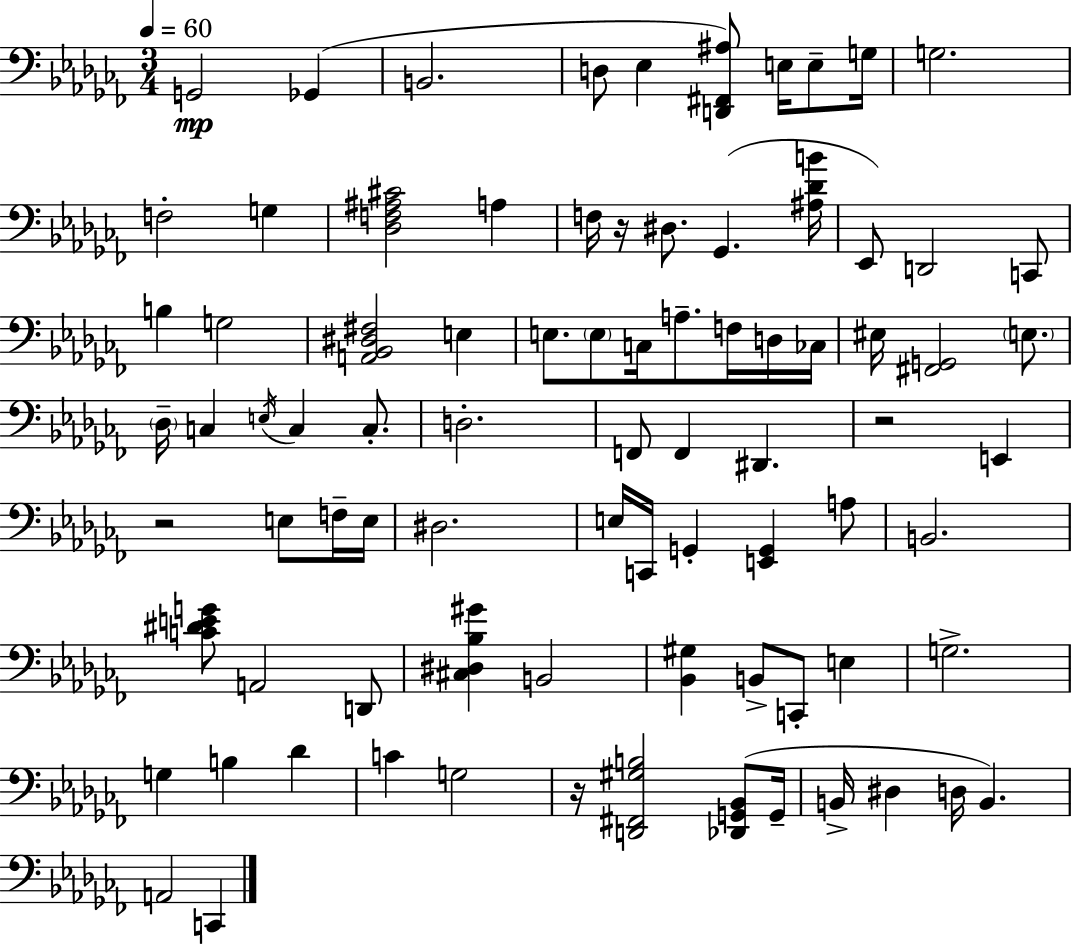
{
  \clef bass
  \numericTimeSignature
  \time 3/4
  \key aes \minor
  \tempo 4 = 60
  g,2\mp ges,4( | b,2. | d8 ees4 <d, fis, ais>8) e16 e8-- g16 | g2. | \break f2-. g4 | <des f ais cis'>2 a4 | f16 r16 dis8. ges,4.( <ais des' b'>16 | ees,8) d,2 c,8 | \break b4 g2 | <a, bes, dis fis>2 e4 | e8. \parenthesize e8 c16 a8.-- f16 d16 ces16 | eis16 <fis, g,>2 \parenthesize e8. | \break \parenthesize des16-- c4 \acciaccatura { e16 } c4 c8.-. | d2.-. | f,8 f,4 dis,4. | r2 e,4 | \break r2 e8 f16-- e16 | dis2. | e16 c,16 g,4-. <e, g,>4 a8 | b,2. | \break <c' dis' e' g'>8 a,2 d,8 | <cis dis bes gis'>4 b,2 | <bes, gis>4 b,8-> c,8-. e4 | g2.-> | \break g4 b4 des'4 | c'4 g2 | r16 <d, fis, gis b>2 <des, g, bes,>8( g,16-- | b,16-> dis4 d16 b,4.) | \break a,2 c,4 | \bar "|."
}